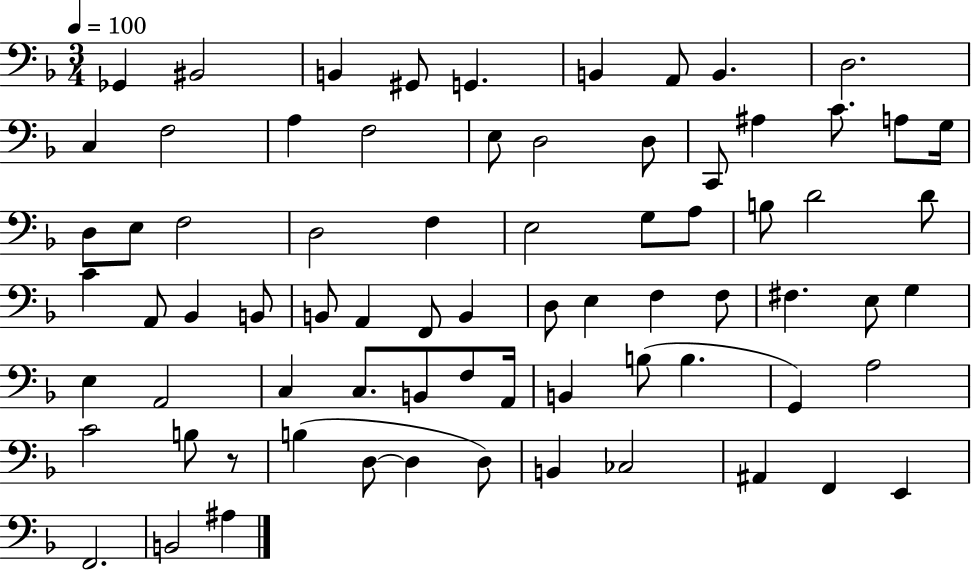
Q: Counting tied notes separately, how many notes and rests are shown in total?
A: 74